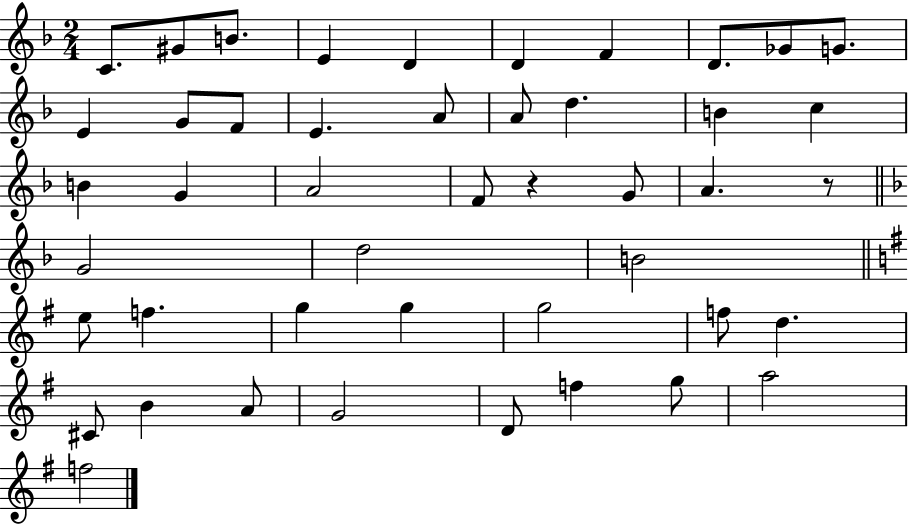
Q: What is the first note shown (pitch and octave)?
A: C4